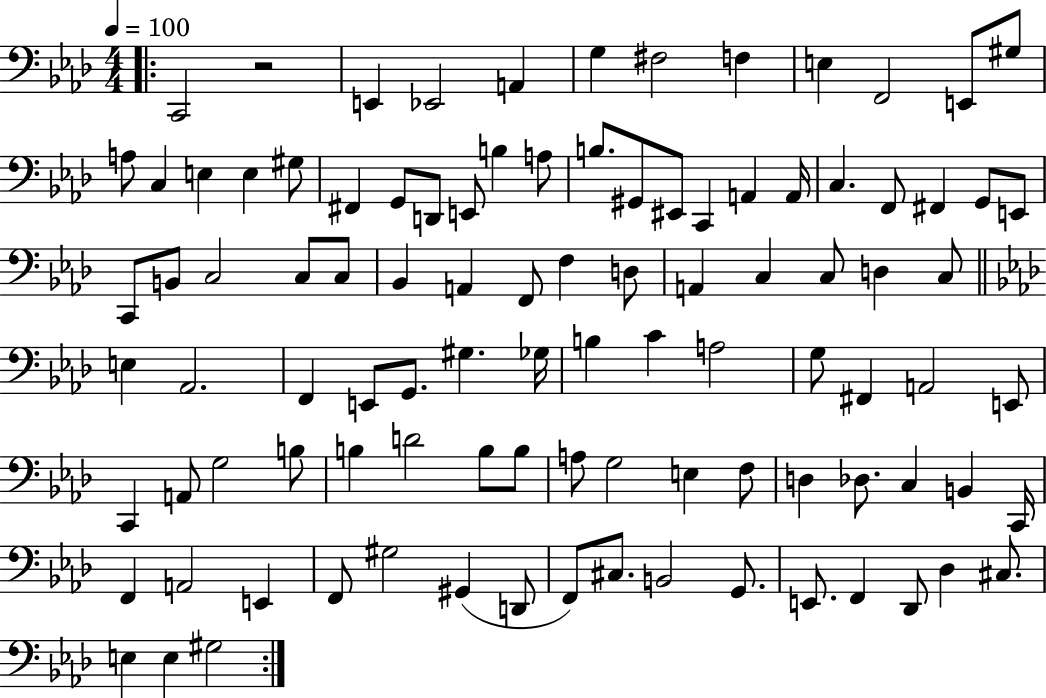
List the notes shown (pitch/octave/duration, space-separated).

C2/h R/h E2/q Eb2/h A2/q G3/q F#3/h F3/q E3/q F2/h E2/e G#3/e A3/e C3/q E3/q E3/q G#3/e F#2/q G2/e D2/e E2/e B3/q A3/e B3/e. G#2/e E#2/e C2/q A2/q A2/s C3/q. F2/e F#2/q G2/e E2/e C2/e B2/e C3/h C3/e C3/e Bb2/q A2/q F2/e F3/q D3/e A2/q C3/q C3/e D3/q C3/e E3/q Ab2/h. F2/q E2/e G2/e. G#3/q. Gb3/s B3/q C4/q A3/h G3/e F#2/q A2/h E2/e C2/q A2/e G3/h B3/e B3/q D4/h B3/e B3/e A3/e G3/h E3/q F3/e D3/q Db3/e. C3/q B2/q C2/s F2/q A2/h E2/q F2/e G#3/h G#2/q D2/e F2/e C#3/e. B2/h G2/e. E2/e. F2/q Db2/e Db3/q C#3/e. E3/q E3/q G#3/h